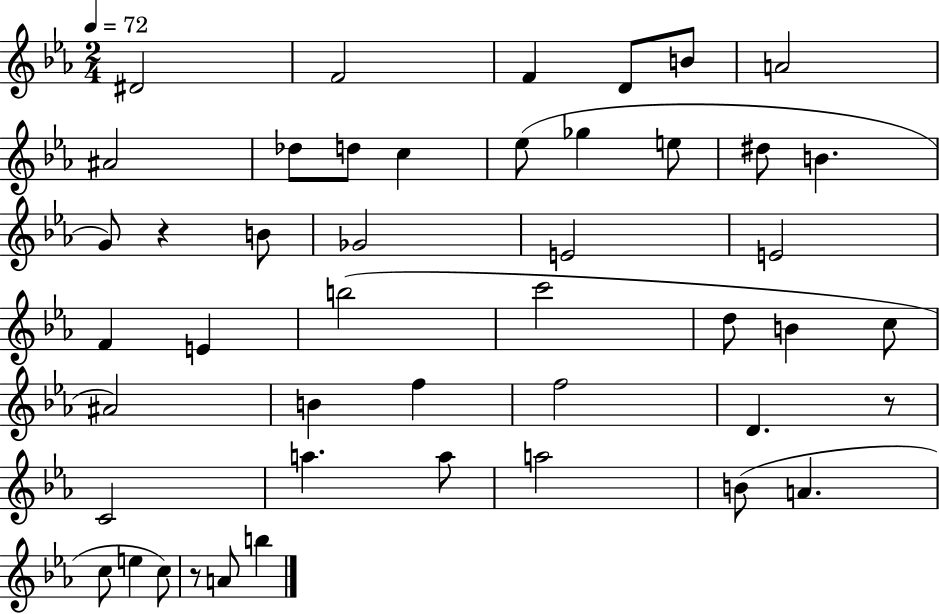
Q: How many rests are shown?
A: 3